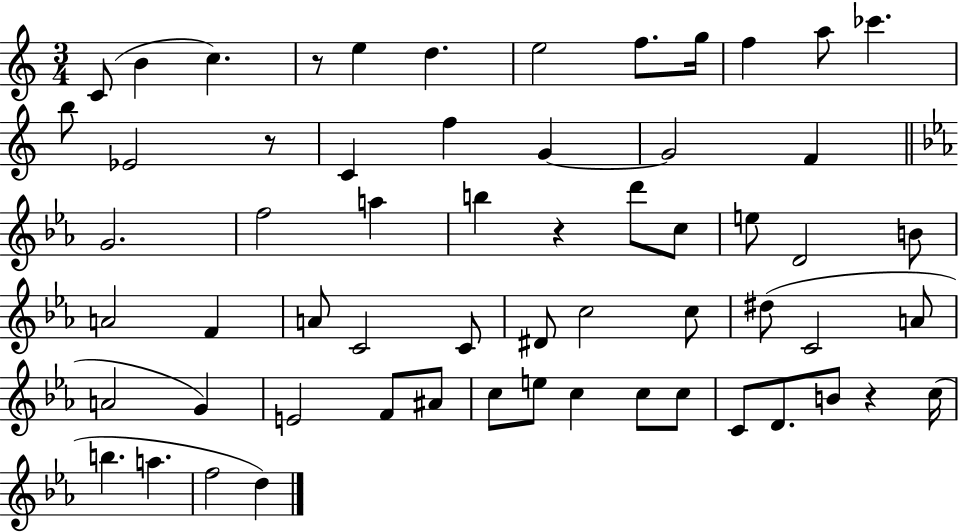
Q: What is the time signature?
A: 3/4